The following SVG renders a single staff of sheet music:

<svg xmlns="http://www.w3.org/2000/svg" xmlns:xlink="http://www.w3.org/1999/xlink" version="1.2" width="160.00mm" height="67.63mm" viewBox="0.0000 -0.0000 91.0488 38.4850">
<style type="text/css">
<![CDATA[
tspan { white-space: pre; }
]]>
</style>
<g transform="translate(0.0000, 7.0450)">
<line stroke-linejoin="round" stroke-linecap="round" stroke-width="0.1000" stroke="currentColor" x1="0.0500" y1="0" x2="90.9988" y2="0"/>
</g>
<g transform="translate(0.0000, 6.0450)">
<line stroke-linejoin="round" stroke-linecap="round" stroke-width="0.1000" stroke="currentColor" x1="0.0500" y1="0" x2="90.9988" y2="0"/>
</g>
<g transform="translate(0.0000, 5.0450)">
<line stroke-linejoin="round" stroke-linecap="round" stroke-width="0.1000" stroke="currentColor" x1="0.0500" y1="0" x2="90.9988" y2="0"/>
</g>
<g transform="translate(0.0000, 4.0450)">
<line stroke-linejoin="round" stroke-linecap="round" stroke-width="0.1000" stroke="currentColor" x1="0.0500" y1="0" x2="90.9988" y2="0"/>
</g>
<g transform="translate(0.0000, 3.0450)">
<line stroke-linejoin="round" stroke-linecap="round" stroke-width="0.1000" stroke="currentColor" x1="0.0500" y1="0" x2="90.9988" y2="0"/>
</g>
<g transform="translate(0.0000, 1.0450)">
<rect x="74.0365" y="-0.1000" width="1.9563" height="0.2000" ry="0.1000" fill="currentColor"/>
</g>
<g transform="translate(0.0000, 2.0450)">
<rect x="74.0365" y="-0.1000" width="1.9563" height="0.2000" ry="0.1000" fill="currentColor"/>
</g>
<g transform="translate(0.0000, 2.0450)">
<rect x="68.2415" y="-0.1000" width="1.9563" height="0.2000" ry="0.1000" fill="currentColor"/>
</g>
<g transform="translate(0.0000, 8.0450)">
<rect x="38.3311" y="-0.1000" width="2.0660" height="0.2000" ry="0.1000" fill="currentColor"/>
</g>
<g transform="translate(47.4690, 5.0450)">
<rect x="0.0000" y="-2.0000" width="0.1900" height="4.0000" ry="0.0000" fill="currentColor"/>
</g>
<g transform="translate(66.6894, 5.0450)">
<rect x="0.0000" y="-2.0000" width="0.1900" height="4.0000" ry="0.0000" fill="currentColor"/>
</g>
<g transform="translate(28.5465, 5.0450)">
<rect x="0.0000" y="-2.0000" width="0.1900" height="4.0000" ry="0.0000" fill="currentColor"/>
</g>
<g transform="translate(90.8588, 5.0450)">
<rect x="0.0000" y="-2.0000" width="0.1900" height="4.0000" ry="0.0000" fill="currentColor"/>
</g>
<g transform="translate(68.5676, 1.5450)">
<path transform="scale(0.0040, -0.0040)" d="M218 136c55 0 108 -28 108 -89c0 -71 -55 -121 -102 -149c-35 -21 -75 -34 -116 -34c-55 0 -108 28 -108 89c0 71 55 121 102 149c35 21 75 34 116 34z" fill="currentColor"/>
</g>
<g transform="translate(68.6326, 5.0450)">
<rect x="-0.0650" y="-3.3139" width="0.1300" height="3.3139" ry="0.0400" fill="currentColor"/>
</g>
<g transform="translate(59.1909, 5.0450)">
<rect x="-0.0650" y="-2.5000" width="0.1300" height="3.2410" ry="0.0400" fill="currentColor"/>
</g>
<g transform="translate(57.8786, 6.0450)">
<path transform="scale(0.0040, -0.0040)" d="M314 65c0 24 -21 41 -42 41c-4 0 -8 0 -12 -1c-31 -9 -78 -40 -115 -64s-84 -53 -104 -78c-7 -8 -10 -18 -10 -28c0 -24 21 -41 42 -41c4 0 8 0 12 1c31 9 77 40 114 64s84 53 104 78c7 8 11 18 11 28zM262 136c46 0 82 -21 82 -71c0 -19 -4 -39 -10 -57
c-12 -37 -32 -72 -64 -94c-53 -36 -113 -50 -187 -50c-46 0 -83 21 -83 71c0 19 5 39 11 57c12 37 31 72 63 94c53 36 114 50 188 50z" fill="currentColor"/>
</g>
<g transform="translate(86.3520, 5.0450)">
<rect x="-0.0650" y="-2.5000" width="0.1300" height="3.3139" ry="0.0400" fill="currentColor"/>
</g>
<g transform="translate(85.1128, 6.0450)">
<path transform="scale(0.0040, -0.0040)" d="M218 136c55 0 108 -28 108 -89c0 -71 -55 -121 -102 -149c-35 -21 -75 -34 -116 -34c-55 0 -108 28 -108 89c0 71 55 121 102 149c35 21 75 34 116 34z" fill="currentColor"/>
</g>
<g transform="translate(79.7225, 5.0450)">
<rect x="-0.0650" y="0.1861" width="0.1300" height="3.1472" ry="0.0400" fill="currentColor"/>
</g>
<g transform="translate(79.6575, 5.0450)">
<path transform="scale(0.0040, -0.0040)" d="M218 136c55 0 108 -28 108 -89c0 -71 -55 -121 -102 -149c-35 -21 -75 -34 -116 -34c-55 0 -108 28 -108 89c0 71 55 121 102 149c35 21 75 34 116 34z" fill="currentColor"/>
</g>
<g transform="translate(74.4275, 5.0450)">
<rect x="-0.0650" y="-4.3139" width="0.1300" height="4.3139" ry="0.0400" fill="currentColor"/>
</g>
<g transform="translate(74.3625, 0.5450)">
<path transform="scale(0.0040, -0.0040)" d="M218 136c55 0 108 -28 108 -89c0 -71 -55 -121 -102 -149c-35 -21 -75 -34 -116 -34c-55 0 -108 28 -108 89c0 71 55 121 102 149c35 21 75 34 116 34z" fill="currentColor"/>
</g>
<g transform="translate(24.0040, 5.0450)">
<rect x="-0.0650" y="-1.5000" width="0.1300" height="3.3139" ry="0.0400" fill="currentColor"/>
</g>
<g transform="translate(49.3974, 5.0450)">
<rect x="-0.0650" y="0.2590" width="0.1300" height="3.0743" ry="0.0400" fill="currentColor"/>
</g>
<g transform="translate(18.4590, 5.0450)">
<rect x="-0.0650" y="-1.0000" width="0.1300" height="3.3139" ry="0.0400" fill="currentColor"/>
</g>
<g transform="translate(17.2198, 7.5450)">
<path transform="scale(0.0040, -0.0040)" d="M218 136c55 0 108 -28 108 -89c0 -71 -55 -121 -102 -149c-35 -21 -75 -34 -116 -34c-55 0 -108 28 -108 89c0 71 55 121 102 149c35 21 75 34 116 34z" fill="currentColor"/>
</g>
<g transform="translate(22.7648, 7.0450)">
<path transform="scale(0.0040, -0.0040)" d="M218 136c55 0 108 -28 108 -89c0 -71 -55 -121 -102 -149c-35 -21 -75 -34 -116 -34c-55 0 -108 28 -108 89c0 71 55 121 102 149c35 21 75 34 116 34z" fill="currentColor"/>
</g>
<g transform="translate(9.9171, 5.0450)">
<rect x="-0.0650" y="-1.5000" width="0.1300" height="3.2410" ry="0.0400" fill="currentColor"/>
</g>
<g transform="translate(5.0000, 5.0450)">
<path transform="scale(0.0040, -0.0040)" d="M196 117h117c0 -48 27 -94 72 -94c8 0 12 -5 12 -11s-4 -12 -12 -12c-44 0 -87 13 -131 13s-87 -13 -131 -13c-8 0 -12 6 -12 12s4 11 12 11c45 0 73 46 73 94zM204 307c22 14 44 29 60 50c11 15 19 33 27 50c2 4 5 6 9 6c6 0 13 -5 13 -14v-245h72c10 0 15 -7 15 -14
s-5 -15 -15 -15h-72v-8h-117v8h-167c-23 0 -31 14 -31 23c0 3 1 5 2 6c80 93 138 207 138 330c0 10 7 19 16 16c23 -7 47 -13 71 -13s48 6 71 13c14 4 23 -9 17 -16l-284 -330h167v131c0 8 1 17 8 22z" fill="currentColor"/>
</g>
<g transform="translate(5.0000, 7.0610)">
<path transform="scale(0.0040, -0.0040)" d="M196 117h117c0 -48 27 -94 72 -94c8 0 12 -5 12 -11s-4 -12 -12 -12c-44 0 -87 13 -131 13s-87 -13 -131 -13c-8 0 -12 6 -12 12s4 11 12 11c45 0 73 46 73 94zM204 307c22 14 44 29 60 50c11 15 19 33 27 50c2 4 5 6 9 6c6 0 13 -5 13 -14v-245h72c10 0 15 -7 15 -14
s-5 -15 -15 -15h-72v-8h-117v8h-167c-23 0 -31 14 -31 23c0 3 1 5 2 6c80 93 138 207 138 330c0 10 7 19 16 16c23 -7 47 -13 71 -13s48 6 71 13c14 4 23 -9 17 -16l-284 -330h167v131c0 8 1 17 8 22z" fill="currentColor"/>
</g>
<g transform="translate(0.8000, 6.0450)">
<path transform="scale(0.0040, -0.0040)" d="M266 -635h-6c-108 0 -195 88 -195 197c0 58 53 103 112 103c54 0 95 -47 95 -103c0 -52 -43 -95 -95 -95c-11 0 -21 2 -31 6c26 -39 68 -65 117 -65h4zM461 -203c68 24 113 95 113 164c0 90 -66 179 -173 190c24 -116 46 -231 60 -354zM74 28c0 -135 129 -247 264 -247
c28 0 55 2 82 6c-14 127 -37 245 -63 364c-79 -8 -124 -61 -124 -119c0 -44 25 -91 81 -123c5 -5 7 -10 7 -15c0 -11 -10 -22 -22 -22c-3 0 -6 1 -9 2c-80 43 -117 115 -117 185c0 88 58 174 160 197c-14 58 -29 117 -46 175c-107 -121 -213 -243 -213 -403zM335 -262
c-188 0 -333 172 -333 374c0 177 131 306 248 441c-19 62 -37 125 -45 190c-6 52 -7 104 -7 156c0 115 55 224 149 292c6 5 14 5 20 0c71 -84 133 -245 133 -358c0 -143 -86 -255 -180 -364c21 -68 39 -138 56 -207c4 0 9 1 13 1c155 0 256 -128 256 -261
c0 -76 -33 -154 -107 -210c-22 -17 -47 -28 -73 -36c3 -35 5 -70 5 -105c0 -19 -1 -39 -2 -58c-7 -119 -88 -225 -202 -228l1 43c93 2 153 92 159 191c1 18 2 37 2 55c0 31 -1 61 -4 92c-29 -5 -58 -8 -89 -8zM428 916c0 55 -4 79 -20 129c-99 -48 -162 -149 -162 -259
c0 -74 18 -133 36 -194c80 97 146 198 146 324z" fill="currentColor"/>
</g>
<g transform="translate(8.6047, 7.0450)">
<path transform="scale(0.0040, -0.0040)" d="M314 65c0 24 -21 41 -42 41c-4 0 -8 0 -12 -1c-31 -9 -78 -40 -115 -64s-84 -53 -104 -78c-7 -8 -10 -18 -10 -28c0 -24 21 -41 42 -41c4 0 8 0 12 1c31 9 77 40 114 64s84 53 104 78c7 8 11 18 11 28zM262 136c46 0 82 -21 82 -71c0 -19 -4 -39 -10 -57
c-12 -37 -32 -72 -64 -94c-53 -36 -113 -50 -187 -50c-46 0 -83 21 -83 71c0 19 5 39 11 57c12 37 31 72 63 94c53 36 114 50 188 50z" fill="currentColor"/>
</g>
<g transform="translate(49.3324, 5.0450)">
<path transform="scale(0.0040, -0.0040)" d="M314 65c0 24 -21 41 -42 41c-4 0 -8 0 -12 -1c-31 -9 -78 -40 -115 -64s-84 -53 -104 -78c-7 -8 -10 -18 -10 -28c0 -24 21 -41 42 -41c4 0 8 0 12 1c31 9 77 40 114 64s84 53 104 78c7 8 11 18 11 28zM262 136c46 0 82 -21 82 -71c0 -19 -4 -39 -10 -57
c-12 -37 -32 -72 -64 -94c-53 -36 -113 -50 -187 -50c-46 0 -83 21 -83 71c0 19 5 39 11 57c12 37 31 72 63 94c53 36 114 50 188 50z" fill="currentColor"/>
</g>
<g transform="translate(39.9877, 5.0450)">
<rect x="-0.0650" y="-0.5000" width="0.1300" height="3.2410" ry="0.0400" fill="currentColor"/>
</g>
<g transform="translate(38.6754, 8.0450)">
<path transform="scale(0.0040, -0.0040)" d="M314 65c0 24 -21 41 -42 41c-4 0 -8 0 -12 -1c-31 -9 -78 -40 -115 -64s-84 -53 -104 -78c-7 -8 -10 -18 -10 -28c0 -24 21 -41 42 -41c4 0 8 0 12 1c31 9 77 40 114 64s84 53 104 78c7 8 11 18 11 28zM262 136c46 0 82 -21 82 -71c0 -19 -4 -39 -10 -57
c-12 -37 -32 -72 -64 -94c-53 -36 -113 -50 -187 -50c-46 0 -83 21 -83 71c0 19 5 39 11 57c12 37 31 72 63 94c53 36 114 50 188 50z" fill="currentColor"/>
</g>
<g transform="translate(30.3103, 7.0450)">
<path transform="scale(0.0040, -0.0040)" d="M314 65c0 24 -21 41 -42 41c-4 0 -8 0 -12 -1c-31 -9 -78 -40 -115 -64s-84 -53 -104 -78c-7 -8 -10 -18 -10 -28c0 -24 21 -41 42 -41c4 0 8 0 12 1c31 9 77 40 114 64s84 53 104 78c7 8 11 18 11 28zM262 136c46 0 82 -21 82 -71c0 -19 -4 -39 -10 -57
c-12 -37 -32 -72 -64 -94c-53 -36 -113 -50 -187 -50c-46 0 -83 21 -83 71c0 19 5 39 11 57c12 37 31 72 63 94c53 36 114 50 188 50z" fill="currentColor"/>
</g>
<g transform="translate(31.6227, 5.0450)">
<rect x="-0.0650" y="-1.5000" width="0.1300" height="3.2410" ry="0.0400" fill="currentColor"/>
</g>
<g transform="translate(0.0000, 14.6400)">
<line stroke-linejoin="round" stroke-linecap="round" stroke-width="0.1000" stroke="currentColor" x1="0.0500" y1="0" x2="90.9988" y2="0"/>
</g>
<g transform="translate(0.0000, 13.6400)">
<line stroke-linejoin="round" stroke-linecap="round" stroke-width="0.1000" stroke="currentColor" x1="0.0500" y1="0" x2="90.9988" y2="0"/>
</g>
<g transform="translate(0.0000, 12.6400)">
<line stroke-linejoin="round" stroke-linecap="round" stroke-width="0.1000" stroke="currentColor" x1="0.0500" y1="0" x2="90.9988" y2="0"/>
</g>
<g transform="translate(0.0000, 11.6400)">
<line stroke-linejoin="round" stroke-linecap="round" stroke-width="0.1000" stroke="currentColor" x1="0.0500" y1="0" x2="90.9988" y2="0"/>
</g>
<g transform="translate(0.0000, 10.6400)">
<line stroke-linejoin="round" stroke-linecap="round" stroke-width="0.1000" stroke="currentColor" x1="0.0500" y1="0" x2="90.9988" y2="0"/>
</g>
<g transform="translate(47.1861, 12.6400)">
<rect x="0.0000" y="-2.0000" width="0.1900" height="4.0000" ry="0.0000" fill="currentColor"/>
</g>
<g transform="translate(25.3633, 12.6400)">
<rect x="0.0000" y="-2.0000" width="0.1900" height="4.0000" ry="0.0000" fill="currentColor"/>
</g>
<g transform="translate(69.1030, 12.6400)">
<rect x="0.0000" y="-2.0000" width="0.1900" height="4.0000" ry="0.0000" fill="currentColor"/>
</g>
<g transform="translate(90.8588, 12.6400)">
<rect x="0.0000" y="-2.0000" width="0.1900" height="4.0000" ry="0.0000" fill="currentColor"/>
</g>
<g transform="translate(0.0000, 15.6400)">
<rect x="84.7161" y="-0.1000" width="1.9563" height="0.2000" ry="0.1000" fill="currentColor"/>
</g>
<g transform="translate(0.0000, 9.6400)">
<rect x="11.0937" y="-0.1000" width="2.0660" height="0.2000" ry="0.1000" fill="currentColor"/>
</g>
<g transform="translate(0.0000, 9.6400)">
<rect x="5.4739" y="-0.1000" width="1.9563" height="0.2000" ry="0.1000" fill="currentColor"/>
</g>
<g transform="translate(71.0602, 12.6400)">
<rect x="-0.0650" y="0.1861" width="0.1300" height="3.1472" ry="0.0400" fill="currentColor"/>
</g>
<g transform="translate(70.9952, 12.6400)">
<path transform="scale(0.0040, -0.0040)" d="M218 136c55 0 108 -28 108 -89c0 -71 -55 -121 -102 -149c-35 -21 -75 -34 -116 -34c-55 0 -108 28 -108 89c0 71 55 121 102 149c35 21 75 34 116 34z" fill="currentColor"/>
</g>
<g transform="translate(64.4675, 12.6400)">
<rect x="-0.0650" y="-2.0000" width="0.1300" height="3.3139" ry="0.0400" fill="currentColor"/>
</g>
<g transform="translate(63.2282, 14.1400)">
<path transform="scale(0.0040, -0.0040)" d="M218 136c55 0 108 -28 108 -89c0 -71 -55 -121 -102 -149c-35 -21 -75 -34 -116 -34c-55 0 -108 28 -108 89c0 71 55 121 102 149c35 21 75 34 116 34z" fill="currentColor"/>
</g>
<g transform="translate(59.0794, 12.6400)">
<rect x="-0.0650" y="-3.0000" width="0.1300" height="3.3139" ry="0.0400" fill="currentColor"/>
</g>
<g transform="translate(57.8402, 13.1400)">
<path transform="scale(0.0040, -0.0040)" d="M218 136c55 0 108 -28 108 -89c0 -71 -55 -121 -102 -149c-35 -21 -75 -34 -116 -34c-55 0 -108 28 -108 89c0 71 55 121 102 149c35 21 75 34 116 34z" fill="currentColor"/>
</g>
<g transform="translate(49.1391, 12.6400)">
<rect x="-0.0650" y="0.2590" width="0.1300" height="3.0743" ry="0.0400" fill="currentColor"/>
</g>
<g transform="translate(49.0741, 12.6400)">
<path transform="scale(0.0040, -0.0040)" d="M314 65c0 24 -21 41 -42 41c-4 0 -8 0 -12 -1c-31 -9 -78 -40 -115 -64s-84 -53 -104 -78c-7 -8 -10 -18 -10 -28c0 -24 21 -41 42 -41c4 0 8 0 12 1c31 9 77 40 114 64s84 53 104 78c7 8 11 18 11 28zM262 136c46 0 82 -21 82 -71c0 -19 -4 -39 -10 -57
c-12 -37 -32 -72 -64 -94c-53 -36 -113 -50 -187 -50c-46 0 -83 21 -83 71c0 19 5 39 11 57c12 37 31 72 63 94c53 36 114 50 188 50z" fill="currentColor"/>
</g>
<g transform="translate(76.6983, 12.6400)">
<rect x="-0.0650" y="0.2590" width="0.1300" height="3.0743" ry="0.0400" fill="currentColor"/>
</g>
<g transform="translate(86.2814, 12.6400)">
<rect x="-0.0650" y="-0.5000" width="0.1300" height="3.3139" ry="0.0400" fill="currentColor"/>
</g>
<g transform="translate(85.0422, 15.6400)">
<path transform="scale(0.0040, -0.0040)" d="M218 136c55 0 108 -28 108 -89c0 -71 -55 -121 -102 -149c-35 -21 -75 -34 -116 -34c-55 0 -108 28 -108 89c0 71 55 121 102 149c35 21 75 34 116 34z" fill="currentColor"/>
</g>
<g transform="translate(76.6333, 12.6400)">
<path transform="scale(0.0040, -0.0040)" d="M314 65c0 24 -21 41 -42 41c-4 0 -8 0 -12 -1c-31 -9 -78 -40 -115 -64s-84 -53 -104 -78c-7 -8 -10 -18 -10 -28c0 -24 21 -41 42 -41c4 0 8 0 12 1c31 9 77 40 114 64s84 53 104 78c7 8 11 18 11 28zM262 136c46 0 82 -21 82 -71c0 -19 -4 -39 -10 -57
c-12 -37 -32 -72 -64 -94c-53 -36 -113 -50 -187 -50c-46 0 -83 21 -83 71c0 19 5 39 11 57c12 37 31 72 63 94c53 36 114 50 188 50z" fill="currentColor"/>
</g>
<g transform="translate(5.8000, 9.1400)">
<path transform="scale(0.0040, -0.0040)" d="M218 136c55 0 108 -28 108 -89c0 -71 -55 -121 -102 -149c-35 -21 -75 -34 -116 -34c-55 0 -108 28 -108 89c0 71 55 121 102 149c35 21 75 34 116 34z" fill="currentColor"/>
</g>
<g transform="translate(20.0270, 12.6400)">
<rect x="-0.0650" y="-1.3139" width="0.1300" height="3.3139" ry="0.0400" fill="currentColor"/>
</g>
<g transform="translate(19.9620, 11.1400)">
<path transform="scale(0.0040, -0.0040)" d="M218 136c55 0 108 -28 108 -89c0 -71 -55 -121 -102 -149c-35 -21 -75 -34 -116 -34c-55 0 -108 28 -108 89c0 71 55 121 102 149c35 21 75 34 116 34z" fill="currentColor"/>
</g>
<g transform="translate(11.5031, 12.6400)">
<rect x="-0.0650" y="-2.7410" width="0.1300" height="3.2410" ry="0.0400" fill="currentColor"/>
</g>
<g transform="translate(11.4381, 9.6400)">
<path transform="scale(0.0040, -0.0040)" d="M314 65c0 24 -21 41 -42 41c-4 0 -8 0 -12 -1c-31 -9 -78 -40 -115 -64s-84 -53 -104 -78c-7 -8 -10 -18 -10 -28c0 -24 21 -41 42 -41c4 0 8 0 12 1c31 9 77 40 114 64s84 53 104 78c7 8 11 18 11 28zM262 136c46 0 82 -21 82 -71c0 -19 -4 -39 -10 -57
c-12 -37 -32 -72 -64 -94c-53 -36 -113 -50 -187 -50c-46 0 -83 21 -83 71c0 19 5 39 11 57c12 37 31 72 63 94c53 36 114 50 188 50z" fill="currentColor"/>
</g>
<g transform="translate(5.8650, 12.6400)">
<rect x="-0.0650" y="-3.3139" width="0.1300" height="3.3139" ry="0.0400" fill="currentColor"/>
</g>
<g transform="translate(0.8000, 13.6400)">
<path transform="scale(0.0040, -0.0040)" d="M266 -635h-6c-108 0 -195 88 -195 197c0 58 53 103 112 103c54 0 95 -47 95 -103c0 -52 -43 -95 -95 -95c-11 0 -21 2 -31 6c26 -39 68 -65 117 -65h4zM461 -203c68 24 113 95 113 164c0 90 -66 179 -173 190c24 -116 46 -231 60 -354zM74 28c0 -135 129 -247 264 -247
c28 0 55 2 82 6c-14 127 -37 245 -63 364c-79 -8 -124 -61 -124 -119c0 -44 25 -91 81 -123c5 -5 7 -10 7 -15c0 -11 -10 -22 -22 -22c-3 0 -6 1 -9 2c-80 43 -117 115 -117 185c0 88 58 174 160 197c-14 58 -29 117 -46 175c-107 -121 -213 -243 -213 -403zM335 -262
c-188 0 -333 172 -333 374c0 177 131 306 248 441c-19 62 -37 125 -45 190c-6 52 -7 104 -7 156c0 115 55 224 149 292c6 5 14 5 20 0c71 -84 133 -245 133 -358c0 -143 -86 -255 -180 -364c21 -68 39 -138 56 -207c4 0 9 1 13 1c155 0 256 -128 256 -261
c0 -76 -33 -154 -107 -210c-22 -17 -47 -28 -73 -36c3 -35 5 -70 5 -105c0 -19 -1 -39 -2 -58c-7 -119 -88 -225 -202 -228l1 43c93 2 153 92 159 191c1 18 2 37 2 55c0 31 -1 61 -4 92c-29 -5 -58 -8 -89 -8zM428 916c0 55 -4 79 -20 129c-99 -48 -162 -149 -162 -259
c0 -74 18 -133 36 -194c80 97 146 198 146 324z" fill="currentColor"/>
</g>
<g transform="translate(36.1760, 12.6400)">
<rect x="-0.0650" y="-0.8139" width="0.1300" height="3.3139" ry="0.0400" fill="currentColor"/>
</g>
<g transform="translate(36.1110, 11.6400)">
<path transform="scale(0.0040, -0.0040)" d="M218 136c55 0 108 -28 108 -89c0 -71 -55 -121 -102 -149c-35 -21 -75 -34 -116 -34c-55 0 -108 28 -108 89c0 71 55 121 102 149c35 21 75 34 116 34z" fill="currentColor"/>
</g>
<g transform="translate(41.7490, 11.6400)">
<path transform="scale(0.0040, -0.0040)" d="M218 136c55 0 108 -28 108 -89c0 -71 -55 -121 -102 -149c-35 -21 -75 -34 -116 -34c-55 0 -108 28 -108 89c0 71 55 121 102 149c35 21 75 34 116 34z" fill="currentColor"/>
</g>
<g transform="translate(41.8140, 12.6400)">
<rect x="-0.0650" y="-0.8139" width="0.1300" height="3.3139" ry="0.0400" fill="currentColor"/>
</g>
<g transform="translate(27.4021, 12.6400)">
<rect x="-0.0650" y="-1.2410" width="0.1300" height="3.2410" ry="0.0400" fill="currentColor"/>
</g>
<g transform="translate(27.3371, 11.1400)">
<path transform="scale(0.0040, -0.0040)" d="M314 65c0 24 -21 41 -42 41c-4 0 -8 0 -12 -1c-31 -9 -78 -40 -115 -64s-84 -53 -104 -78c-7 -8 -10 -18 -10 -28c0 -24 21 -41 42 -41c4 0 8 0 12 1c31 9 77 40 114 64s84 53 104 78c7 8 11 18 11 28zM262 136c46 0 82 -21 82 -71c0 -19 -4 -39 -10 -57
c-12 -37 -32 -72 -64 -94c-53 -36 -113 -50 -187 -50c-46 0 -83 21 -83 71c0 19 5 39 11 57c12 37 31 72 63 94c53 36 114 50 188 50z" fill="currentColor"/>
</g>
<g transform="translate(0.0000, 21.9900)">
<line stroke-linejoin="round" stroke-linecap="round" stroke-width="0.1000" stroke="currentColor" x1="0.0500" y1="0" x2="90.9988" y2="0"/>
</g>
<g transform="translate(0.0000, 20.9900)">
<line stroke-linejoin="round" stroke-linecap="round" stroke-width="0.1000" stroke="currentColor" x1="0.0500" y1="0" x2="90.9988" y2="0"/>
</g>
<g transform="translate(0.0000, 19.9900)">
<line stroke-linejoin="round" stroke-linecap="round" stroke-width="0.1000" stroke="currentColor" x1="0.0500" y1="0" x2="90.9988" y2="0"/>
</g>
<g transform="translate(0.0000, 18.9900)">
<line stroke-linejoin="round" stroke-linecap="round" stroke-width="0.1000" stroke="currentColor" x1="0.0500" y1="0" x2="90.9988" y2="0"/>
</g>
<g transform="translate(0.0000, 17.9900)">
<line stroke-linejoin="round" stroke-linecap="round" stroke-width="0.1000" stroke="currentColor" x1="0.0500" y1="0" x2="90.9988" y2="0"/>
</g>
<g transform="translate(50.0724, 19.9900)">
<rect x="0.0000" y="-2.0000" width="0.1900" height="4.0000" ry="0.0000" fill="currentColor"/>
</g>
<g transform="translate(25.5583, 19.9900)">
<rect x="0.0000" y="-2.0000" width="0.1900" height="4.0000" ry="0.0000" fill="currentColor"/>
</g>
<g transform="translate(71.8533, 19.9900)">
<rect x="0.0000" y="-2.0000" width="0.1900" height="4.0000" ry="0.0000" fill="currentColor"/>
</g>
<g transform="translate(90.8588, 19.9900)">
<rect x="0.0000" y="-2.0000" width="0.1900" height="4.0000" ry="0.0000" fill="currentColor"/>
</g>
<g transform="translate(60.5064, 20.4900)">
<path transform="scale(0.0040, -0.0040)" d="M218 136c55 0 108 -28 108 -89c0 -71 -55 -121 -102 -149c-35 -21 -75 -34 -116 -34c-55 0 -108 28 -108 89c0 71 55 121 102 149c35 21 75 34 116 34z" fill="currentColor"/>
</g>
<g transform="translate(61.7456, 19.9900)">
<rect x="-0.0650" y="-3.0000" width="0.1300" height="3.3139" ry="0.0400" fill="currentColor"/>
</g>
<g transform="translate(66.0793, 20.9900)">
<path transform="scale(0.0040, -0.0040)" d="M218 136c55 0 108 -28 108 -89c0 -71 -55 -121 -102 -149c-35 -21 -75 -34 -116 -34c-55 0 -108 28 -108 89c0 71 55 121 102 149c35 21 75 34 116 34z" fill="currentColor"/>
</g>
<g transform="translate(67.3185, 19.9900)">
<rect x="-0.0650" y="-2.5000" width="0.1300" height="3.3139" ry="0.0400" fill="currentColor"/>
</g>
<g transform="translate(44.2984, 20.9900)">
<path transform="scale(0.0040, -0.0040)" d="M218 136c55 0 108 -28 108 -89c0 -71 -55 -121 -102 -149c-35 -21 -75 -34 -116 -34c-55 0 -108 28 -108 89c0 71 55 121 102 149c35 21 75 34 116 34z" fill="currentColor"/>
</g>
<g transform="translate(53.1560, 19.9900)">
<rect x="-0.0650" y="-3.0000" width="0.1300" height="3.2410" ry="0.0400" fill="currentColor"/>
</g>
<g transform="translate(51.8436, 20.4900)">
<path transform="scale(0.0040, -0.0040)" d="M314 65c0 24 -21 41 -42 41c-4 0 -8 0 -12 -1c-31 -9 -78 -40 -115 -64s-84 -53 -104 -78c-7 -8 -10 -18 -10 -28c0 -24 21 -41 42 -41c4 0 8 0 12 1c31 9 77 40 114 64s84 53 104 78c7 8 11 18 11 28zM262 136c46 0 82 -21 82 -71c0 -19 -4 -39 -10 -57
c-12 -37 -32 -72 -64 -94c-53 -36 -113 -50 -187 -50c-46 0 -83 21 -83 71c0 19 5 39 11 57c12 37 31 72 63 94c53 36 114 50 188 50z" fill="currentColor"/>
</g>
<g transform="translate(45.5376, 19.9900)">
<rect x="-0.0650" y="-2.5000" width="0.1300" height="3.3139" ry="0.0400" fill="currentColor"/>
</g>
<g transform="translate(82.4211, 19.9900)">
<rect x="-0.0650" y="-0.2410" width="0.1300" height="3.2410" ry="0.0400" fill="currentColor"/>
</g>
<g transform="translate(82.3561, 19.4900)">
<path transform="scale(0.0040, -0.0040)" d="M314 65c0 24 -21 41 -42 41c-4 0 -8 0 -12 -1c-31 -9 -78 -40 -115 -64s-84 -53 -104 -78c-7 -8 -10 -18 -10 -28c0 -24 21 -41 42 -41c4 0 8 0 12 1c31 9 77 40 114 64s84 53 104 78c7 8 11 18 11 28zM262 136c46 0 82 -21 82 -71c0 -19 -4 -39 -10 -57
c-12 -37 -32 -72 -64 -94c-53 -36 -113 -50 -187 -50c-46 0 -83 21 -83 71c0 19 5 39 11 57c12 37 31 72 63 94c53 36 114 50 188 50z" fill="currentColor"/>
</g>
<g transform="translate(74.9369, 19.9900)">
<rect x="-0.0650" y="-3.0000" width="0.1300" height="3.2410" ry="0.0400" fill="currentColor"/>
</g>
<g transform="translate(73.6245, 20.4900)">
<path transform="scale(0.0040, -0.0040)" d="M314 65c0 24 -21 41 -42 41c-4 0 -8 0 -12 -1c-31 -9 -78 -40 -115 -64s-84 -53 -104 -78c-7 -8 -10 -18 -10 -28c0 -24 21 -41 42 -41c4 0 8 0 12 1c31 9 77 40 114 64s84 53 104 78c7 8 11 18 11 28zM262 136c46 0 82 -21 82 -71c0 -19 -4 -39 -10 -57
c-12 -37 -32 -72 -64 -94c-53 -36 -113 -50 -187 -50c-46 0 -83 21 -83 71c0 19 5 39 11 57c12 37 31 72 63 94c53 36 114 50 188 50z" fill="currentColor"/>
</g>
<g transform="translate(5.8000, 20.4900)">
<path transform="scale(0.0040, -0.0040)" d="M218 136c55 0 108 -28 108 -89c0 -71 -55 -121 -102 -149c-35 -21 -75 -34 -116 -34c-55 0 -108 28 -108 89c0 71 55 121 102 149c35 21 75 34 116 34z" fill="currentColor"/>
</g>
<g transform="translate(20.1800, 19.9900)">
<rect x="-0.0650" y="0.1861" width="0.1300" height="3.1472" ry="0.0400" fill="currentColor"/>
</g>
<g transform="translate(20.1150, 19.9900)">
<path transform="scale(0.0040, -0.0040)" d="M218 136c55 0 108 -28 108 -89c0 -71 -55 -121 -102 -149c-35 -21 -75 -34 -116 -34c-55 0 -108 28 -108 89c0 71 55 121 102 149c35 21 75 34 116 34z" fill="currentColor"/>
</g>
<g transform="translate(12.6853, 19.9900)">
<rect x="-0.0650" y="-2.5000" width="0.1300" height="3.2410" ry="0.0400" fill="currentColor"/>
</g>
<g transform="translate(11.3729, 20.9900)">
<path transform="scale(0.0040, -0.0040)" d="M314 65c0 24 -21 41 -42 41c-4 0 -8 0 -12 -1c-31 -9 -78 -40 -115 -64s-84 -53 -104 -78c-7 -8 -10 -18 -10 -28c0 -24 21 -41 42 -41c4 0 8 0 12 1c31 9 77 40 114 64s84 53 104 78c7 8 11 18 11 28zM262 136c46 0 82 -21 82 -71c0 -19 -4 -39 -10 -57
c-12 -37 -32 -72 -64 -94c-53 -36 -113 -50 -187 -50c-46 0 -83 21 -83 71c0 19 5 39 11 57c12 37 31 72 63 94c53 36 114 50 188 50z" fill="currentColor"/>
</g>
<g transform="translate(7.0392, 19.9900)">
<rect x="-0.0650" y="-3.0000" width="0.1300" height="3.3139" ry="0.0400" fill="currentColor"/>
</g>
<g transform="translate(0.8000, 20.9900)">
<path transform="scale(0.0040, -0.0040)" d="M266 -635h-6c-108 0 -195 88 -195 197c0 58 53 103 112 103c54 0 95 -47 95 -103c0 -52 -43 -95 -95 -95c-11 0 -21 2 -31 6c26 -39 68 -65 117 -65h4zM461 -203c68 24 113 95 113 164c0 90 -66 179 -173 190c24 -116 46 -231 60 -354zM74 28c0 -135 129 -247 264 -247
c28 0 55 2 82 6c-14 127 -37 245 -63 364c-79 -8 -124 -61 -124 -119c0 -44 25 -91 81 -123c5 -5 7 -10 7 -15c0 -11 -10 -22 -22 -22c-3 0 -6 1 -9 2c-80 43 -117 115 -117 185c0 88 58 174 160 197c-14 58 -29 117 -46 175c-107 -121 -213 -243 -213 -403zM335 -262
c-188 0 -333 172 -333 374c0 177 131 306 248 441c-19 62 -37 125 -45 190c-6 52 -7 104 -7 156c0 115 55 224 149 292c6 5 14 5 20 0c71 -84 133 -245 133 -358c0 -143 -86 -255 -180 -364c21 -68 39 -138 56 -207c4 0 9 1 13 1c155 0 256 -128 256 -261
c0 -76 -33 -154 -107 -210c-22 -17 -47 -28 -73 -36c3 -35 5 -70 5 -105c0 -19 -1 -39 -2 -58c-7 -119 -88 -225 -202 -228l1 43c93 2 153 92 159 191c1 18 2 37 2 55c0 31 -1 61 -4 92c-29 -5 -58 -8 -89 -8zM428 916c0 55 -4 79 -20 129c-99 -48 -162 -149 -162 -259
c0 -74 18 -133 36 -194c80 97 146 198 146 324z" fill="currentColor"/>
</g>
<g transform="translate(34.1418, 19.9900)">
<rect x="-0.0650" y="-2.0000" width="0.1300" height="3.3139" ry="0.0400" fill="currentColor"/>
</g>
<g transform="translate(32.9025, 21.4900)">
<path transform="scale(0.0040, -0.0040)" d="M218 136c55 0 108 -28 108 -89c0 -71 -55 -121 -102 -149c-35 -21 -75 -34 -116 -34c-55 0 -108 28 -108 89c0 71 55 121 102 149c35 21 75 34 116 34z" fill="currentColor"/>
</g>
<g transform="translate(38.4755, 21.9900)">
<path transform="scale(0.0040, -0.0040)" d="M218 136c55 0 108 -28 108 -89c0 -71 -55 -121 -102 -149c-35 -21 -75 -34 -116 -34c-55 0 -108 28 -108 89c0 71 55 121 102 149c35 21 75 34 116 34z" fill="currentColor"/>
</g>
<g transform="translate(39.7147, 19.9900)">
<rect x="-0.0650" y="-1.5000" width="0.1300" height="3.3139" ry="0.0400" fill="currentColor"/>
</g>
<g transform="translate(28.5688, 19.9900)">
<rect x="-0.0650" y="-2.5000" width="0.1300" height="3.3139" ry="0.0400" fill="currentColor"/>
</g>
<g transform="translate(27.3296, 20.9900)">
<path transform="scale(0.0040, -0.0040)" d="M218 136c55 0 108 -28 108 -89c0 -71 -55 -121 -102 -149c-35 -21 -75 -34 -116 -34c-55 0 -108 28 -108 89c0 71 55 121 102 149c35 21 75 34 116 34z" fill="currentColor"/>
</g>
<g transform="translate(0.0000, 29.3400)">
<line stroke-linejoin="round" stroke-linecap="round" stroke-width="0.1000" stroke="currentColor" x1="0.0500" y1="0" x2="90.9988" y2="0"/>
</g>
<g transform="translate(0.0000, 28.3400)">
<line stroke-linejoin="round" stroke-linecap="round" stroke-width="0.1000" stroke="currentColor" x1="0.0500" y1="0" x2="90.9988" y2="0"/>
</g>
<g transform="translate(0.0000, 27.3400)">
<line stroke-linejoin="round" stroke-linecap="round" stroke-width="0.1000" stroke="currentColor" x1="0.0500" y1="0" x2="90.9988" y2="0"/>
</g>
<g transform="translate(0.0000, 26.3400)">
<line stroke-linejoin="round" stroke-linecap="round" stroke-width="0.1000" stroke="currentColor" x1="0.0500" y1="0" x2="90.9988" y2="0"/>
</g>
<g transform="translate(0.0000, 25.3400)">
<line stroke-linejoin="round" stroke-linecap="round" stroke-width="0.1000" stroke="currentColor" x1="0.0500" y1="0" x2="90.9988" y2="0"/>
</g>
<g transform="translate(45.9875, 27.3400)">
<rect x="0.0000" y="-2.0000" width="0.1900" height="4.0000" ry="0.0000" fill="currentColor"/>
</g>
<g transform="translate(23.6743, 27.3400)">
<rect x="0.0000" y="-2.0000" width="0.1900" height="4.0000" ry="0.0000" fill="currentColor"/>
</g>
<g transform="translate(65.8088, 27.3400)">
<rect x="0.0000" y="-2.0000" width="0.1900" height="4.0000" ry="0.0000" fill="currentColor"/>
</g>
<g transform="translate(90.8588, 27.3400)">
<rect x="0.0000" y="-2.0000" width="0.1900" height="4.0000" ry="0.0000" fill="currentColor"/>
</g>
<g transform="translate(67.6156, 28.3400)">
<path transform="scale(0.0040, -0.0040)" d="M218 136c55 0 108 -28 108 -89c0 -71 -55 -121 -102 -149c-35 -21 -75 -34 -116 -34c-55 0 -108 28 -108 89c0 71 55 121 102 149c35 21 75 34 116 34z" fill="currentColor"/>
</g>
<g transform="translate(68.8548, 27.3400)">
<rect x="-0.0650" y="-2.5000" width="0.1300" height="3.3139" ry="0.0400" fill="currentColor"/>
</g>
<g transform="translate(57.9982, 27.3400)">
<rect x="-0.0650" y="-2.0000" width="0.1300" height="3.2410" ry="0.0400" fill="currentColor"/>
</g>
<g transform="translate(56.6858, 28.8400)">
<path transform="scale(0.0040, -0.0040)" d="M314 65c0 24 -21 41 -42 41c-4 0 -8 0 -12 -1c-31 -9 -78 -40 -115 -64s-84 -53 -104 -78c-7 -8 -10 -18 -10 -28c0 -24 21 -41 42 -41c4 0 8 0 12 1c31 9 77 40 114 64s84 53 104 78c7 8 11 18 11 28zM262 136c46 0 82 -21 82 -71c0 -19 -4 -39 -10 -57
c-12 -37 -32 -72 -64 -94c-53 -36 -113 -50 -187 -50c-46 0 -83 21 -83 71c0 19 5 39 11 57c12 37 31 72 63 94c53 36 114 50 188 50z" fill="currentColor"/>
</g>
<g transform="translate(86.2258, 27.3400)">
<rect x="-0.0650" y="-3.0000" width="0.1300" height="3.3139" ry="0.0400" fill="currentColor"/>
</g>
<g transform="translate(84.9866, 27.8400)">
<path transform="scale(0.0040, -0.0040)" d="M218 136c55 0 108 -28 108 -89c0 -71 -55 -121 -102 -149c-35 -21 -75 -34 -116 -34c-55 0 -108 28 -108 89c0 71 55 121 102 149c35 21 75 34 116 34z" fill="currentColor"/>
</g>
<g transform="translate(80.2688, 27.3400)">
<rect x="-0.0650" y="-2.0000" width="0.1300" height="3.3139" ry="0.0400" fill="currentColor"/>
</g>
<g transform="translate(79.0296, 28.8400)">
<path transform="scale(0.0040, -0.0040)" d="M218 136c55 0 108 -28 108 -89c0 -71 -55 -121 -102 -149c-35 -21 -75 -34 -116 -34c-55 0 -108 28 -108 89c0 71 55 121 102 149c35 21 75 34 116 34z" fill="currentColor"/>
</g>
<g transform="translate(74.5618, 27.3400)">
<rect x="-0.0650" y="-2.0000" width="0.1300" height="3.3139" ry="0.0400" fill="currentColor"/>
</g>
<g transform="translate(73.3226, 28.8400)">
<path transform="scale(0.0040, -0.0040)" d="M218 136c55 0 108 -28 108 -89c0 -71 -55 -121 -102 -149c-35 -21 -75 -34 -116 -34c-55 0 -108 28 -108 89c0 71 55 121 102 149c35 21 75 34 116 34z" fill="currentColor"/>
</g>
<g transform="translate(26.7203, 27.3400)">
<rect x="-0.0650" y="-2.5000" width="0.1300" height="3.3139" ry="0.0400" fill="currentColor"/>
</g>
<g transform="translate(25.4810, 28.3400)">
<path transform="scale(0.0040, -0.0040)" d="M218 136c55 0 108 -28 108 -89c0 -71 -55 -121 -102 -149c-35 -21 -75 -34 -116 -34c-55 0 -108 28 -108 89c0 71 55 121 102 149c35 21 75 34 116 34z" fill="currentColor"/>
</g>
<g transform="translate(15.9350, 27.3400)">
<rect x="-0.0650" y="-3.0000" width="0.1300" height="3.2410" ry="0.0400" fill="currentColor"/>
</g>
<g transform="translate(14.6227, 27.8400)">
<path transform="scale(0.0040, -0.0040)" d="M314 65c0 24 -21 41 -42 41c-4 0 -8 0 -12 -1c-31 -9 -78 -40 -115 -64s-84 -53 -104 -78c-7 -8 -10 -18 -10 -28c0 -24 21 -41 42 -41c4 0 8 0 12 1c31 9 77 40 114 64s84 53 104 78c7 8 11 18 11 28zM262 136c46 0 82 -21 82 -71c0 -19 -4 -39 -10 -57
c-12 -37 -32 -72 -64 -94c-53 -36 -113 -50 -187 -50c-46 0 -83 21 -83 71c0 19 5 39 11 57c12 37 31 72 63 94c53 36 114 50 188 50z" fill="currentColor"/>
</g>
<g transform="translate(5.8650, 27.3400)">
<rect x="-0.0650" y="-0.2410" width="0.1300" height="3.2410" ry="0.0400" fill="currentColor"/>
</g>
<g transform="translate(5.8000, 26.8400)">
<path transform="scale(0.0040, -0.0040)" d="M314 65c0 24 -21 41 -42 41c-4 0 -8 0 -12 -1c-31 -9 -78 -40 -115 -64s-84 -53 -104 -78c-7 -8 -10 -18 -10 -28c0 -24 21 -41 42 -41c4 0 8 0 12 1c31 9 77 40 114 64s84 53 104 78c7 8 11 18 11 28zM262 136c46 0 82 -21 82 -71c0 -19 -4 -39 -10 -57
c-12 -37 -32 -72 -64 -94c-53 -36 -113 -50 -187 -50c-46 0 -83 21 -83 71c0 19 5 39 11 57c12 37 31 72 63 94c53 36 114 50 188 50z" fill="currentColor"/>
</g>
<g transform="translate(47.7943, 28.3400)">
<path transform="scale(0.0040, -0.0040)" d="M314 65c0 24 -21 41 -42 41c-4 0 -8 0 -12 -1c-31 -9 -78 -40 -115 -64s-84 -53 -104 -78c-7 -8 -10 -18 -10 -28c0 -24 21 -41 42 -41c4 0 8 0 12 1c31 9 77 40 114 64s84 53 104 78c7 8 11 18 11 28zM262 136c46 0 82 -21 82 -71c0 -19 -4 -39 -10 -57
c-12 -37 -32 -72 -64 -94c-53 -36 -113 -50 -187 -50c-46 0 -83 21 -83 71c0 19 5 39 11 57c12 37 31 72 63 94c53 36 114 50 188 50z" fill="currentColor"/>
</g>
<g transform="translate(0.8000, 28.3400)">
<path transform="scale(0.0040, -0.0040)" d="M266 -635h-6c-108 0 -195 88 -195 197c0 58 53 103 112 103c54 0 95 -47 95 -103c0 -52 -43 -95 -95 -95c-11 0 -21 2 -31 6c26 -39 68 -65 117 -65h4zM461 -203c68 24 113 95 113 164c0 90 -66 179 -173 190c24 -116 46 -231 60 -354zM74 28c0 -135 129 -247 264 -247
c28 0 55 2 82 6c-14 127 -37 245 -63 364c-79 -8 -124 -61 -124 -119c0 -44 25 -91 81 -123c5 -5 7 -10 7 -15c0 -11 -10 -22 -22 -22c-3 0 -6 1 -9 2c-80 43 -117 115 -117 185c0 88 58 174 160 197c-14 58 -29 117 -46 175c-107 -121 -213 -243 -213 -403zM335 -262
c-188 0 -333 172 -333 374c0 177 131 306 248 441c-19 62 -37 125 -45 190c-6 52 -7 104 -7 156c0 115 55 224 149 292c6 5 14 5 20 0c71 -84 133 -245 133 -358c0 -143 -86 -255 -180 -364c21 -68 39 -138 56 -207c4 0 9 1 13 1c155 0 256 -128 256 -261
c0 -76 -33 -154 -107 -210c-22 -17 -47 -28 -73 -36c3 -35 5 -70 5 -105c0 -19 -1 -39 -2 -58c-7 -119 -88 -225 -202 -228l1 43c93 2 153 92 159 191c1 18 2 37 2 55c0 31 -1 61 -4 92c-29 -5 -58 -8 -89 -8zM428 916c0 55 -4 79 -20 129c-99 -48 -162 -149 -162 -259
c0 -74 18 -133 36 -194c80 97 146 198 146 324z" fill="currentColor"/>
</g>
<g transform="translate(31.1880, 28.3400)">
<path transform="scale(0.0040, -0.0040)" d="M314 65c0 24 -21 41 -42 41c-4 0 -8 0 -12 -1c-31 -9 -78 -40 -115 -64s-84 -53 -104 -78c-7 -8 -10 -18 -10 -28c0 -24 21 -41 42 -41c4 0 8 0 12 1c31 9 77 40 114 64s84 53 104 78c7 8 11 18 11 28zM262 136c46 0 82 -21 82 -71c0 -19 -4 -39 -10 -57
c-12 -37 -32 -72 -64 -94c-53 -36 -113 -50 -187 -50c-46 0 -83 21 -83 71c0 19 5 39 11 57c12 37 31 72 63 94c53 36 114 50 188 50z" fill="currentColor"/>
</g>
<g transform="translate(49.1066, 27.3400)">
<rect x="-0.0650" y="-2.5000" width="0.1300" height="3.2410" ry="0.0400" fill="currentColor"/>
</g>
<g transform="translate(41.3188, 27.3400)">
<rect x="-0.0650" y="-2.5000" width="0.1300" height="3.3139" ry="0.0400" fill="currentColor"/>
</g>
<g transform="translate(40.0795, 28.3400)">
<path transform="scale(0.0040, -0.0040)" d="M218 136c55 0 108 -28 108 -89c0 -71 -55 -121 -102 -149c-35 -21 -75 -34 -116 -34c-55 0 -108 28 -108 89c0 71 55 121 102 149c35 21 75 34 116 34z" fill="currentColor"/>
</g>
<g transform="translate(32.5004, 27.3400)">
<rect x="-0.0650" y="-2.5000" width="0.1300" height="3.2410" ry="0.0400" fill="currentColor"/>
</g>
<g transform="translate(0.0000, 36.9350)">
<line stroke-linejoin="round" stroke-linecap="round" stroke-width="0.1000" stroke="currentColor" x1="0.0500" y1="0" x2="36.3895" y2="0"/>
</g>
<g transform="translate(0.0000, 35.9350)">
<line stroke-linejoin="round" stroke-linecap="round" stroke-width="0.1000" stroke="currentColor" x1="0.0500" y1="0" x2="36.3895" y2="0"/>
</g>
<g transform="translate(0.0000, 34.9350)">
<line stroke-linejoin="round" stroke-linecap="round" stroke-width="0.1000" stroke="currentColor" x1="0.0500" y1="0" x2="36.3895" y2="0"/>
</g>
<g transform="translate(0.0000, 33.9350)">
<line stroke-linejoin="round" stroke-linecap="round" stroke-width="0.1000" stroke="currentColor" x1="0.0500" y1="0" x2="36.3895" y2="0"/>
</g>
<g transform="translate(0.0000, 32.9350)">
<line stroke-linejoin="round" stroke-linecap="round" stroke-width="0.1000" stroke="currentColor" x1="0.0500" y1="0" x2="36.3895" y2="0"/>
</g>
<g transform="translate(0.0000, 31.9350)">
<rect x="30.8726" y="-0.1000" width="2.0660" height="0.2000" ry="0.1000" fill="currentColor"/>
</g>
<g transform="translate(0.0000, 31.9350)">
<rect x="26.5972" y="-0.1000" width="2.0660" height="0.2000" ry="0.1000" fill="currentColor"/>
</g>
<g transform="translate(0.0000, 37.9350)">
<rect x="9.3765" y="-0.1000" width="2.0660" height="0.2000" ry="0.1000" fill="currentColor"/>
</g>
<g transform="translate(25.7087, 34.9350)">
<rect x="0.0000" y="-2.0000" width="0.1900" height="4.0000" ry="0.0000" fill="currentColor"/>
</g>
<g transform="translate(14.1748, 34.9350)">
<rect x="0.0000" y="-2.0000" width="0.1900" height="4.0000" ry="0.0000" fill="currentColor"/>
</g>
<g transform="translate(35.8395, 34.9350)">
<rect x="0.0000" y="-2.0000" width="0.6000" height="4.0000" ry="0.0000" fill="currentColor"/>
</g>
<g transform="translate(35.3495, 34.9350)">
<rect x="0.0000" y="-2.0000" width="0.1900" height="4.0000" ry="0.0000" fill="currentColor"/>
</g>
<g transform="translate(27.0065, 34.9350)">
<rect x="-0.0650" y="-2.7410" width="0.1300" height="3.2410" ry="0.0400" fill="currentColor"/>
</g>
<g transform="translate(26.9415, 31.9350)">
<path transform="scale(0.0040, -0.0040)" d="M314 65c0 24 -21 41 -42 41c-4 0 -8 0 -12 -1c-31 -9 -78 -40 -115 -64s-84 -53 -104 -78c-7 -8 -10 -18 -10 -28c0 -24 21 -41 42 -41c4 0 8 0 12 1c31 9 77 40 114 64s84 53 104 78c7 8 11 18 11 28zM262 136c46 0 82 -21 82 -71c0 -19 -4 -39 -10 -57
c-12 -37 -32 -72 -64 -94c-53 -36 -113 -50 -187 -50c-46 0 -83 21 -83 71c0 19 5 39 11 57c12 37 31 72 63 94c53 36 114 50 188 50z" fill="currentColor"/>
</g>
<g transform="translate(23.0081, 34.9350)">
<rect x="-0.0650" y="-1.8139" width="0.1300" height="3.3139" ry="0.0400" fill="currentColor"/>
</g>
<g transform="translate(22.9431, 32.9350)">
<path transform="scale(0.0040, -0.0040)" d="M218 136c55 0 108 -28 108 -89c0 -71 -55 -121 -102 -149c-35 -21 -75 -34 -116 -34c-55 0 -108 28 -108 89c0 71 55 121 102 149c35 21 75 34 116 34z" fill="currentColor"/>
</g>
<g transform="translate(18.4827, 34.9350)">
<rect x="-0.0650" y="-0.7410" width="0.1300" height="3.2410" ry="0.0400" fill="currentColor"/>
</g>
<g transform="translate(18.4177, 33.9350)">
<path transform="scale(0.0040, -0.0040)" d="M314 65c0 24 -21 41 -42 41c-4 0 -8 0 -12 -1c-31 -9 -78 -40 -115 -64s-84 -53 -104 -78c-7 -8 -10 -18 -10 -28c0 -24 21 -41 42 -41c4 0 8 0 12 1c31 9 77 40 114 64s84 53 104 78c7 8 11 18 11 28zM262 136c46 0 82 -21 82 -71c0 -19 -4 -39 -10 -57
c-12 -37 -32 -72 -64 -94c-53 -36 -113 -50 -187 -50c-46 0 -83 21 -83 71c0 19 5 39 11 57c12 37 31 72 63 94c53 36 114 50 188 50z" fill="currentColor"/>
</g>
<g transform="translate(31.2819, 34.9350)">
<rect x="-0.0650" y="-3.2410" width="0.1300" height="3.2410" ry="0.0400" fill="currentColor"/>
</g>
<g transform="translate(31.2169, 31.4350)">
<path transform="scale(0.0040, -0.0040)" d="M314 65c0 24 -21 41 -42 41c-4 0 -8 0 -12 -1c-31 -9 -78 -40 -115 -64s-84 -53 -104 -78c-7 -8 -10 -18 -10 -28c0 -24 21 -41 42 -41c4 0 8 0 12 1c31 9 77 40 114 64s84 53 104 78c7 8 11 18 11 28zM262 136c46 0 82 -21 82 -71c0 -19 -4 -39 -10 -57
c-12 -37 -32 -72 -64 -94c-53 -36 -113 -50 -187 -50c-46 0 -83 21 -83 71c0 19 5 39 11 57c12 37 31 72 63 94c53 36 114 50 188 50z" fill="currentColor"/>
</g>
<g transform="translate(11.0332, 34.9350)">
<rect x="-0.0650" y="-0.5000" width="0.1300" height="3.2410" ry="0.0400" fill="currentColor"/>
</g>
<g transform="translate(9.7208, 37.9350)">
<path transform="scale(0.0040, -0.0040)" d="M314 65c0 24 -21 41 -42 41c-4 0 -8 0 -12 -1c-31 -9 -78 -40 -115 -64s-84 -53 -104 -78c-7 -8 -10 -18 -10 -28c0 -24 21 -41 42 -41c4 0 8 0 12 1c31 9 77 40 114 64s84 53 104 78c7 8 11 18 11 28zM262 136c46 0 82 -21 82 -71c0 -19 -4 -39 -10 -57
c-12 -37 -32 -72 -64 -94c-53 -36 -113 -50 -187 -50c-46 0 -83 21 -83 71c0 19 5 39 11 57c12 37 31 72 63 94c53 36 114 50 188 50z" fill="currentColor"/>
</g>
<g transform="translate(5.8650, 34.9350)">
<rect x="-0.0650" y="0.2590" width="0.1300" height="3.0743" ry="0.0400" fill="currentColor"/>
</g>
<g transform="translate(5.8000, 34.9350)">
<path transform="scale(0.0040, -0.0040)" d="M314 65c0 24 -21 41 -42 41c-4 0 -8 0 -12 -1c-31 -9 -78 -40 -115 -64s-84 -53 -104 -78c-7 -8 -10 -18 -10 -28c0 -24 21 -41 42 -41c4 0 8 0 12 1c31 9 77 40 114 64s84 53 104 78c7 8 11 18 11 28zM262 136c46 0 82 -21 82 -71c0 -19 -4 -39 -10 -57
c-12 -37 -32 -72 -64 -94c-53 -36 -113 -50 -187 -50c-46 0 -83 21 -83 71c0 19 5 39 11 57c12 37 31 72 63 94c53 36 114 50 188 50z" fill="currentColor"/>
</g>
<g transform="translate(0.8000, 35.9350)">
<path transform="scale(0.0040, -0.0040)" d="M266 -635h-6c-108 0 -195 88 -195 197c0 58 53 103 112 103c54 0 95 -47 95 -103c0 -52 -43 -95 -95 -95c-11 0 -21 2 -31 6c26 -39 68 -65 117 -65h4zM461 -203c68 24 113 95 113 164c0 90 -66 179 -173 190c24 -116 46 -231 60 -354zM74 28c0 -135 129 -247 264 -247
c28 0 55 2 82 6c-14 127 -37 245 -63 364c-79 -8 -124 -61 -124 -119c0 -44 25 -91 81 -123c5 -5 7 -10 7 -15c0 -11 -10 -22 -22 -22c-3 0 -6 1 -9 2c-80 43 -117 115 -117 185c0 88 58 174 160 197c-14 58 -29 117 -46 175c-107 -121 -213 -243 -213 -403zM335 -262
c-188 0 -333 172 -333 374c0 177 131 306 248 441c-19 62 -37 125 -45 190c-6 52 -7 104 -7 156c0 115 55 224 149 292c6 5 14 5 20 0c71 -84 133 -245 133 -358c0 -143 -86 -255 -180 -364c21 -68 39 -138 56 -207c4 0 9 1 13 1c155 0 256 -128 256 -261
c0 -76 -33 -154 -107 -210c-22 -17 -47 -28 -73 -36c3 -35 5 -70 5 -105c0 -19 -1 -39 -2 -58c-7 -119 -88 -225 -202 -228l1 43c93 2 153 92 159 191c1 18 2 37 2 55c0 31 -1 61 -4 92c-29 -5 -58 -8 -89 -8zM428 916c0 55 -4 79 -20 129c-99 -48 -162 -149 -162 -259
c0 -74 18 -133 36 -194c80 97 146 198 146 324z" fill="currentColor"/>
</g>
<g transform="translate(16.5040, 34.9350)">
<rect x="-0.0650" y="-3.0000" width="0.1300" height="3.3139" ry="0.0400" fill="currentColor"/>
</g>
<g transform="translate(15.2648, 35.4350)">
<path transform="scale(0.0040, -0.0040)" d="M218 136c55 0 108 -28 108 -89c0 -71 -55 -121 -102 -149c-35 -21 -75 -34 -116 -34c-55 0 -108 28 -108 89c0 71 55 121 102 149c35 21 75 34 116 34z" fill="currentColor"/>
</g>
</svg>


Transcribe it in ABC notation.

X:1
T:
M:4/4
L:1/8
K:C
E4 D2 E2 | E4 C4 | B4 G4 | b2 d'2 B2 G2 |
b2 a4 e2 | e4 d2 d2 | B4 A2 F2 | B2 B4 C2 |
A2 G4 B2 | G2 F2 E2 G2 | A4 A2 G2 | A4 c4 |
c4 A4 | G2 G4 G2 | G4 F4 | G2 F2 F2 A2 |
B4 C4 | A2 d4 f2 | a4 b4 |]